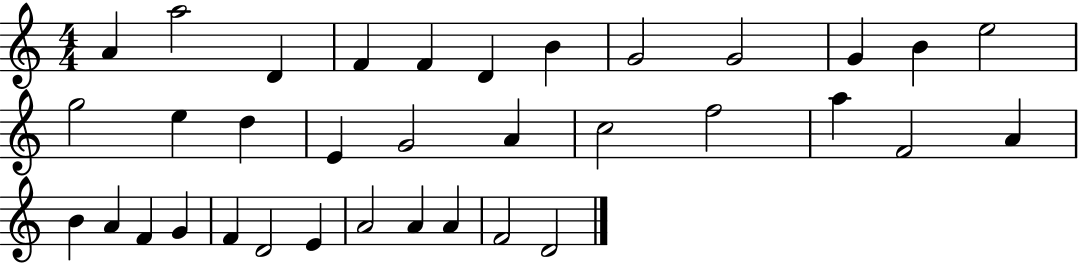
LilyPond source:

{
  \clef treble
  \numericTimeSignature
  \time 4/4
  \key c \major
  a'4 a''2 d'4 | f'4 f'4 d'4 b'4 | g'2 g'2 | g'4 b'4 e''2 | \break g''2 e''4 d''4 | e'4 g'2 a'4 | c''2 f''2 | a''4 f'2 a'4 | \break b'4 a'4 f'4 g'4 | f'4 d'2 e'4 | a'2 a'4 a'4 | f'2 d'2 | \break \bar "|."
}